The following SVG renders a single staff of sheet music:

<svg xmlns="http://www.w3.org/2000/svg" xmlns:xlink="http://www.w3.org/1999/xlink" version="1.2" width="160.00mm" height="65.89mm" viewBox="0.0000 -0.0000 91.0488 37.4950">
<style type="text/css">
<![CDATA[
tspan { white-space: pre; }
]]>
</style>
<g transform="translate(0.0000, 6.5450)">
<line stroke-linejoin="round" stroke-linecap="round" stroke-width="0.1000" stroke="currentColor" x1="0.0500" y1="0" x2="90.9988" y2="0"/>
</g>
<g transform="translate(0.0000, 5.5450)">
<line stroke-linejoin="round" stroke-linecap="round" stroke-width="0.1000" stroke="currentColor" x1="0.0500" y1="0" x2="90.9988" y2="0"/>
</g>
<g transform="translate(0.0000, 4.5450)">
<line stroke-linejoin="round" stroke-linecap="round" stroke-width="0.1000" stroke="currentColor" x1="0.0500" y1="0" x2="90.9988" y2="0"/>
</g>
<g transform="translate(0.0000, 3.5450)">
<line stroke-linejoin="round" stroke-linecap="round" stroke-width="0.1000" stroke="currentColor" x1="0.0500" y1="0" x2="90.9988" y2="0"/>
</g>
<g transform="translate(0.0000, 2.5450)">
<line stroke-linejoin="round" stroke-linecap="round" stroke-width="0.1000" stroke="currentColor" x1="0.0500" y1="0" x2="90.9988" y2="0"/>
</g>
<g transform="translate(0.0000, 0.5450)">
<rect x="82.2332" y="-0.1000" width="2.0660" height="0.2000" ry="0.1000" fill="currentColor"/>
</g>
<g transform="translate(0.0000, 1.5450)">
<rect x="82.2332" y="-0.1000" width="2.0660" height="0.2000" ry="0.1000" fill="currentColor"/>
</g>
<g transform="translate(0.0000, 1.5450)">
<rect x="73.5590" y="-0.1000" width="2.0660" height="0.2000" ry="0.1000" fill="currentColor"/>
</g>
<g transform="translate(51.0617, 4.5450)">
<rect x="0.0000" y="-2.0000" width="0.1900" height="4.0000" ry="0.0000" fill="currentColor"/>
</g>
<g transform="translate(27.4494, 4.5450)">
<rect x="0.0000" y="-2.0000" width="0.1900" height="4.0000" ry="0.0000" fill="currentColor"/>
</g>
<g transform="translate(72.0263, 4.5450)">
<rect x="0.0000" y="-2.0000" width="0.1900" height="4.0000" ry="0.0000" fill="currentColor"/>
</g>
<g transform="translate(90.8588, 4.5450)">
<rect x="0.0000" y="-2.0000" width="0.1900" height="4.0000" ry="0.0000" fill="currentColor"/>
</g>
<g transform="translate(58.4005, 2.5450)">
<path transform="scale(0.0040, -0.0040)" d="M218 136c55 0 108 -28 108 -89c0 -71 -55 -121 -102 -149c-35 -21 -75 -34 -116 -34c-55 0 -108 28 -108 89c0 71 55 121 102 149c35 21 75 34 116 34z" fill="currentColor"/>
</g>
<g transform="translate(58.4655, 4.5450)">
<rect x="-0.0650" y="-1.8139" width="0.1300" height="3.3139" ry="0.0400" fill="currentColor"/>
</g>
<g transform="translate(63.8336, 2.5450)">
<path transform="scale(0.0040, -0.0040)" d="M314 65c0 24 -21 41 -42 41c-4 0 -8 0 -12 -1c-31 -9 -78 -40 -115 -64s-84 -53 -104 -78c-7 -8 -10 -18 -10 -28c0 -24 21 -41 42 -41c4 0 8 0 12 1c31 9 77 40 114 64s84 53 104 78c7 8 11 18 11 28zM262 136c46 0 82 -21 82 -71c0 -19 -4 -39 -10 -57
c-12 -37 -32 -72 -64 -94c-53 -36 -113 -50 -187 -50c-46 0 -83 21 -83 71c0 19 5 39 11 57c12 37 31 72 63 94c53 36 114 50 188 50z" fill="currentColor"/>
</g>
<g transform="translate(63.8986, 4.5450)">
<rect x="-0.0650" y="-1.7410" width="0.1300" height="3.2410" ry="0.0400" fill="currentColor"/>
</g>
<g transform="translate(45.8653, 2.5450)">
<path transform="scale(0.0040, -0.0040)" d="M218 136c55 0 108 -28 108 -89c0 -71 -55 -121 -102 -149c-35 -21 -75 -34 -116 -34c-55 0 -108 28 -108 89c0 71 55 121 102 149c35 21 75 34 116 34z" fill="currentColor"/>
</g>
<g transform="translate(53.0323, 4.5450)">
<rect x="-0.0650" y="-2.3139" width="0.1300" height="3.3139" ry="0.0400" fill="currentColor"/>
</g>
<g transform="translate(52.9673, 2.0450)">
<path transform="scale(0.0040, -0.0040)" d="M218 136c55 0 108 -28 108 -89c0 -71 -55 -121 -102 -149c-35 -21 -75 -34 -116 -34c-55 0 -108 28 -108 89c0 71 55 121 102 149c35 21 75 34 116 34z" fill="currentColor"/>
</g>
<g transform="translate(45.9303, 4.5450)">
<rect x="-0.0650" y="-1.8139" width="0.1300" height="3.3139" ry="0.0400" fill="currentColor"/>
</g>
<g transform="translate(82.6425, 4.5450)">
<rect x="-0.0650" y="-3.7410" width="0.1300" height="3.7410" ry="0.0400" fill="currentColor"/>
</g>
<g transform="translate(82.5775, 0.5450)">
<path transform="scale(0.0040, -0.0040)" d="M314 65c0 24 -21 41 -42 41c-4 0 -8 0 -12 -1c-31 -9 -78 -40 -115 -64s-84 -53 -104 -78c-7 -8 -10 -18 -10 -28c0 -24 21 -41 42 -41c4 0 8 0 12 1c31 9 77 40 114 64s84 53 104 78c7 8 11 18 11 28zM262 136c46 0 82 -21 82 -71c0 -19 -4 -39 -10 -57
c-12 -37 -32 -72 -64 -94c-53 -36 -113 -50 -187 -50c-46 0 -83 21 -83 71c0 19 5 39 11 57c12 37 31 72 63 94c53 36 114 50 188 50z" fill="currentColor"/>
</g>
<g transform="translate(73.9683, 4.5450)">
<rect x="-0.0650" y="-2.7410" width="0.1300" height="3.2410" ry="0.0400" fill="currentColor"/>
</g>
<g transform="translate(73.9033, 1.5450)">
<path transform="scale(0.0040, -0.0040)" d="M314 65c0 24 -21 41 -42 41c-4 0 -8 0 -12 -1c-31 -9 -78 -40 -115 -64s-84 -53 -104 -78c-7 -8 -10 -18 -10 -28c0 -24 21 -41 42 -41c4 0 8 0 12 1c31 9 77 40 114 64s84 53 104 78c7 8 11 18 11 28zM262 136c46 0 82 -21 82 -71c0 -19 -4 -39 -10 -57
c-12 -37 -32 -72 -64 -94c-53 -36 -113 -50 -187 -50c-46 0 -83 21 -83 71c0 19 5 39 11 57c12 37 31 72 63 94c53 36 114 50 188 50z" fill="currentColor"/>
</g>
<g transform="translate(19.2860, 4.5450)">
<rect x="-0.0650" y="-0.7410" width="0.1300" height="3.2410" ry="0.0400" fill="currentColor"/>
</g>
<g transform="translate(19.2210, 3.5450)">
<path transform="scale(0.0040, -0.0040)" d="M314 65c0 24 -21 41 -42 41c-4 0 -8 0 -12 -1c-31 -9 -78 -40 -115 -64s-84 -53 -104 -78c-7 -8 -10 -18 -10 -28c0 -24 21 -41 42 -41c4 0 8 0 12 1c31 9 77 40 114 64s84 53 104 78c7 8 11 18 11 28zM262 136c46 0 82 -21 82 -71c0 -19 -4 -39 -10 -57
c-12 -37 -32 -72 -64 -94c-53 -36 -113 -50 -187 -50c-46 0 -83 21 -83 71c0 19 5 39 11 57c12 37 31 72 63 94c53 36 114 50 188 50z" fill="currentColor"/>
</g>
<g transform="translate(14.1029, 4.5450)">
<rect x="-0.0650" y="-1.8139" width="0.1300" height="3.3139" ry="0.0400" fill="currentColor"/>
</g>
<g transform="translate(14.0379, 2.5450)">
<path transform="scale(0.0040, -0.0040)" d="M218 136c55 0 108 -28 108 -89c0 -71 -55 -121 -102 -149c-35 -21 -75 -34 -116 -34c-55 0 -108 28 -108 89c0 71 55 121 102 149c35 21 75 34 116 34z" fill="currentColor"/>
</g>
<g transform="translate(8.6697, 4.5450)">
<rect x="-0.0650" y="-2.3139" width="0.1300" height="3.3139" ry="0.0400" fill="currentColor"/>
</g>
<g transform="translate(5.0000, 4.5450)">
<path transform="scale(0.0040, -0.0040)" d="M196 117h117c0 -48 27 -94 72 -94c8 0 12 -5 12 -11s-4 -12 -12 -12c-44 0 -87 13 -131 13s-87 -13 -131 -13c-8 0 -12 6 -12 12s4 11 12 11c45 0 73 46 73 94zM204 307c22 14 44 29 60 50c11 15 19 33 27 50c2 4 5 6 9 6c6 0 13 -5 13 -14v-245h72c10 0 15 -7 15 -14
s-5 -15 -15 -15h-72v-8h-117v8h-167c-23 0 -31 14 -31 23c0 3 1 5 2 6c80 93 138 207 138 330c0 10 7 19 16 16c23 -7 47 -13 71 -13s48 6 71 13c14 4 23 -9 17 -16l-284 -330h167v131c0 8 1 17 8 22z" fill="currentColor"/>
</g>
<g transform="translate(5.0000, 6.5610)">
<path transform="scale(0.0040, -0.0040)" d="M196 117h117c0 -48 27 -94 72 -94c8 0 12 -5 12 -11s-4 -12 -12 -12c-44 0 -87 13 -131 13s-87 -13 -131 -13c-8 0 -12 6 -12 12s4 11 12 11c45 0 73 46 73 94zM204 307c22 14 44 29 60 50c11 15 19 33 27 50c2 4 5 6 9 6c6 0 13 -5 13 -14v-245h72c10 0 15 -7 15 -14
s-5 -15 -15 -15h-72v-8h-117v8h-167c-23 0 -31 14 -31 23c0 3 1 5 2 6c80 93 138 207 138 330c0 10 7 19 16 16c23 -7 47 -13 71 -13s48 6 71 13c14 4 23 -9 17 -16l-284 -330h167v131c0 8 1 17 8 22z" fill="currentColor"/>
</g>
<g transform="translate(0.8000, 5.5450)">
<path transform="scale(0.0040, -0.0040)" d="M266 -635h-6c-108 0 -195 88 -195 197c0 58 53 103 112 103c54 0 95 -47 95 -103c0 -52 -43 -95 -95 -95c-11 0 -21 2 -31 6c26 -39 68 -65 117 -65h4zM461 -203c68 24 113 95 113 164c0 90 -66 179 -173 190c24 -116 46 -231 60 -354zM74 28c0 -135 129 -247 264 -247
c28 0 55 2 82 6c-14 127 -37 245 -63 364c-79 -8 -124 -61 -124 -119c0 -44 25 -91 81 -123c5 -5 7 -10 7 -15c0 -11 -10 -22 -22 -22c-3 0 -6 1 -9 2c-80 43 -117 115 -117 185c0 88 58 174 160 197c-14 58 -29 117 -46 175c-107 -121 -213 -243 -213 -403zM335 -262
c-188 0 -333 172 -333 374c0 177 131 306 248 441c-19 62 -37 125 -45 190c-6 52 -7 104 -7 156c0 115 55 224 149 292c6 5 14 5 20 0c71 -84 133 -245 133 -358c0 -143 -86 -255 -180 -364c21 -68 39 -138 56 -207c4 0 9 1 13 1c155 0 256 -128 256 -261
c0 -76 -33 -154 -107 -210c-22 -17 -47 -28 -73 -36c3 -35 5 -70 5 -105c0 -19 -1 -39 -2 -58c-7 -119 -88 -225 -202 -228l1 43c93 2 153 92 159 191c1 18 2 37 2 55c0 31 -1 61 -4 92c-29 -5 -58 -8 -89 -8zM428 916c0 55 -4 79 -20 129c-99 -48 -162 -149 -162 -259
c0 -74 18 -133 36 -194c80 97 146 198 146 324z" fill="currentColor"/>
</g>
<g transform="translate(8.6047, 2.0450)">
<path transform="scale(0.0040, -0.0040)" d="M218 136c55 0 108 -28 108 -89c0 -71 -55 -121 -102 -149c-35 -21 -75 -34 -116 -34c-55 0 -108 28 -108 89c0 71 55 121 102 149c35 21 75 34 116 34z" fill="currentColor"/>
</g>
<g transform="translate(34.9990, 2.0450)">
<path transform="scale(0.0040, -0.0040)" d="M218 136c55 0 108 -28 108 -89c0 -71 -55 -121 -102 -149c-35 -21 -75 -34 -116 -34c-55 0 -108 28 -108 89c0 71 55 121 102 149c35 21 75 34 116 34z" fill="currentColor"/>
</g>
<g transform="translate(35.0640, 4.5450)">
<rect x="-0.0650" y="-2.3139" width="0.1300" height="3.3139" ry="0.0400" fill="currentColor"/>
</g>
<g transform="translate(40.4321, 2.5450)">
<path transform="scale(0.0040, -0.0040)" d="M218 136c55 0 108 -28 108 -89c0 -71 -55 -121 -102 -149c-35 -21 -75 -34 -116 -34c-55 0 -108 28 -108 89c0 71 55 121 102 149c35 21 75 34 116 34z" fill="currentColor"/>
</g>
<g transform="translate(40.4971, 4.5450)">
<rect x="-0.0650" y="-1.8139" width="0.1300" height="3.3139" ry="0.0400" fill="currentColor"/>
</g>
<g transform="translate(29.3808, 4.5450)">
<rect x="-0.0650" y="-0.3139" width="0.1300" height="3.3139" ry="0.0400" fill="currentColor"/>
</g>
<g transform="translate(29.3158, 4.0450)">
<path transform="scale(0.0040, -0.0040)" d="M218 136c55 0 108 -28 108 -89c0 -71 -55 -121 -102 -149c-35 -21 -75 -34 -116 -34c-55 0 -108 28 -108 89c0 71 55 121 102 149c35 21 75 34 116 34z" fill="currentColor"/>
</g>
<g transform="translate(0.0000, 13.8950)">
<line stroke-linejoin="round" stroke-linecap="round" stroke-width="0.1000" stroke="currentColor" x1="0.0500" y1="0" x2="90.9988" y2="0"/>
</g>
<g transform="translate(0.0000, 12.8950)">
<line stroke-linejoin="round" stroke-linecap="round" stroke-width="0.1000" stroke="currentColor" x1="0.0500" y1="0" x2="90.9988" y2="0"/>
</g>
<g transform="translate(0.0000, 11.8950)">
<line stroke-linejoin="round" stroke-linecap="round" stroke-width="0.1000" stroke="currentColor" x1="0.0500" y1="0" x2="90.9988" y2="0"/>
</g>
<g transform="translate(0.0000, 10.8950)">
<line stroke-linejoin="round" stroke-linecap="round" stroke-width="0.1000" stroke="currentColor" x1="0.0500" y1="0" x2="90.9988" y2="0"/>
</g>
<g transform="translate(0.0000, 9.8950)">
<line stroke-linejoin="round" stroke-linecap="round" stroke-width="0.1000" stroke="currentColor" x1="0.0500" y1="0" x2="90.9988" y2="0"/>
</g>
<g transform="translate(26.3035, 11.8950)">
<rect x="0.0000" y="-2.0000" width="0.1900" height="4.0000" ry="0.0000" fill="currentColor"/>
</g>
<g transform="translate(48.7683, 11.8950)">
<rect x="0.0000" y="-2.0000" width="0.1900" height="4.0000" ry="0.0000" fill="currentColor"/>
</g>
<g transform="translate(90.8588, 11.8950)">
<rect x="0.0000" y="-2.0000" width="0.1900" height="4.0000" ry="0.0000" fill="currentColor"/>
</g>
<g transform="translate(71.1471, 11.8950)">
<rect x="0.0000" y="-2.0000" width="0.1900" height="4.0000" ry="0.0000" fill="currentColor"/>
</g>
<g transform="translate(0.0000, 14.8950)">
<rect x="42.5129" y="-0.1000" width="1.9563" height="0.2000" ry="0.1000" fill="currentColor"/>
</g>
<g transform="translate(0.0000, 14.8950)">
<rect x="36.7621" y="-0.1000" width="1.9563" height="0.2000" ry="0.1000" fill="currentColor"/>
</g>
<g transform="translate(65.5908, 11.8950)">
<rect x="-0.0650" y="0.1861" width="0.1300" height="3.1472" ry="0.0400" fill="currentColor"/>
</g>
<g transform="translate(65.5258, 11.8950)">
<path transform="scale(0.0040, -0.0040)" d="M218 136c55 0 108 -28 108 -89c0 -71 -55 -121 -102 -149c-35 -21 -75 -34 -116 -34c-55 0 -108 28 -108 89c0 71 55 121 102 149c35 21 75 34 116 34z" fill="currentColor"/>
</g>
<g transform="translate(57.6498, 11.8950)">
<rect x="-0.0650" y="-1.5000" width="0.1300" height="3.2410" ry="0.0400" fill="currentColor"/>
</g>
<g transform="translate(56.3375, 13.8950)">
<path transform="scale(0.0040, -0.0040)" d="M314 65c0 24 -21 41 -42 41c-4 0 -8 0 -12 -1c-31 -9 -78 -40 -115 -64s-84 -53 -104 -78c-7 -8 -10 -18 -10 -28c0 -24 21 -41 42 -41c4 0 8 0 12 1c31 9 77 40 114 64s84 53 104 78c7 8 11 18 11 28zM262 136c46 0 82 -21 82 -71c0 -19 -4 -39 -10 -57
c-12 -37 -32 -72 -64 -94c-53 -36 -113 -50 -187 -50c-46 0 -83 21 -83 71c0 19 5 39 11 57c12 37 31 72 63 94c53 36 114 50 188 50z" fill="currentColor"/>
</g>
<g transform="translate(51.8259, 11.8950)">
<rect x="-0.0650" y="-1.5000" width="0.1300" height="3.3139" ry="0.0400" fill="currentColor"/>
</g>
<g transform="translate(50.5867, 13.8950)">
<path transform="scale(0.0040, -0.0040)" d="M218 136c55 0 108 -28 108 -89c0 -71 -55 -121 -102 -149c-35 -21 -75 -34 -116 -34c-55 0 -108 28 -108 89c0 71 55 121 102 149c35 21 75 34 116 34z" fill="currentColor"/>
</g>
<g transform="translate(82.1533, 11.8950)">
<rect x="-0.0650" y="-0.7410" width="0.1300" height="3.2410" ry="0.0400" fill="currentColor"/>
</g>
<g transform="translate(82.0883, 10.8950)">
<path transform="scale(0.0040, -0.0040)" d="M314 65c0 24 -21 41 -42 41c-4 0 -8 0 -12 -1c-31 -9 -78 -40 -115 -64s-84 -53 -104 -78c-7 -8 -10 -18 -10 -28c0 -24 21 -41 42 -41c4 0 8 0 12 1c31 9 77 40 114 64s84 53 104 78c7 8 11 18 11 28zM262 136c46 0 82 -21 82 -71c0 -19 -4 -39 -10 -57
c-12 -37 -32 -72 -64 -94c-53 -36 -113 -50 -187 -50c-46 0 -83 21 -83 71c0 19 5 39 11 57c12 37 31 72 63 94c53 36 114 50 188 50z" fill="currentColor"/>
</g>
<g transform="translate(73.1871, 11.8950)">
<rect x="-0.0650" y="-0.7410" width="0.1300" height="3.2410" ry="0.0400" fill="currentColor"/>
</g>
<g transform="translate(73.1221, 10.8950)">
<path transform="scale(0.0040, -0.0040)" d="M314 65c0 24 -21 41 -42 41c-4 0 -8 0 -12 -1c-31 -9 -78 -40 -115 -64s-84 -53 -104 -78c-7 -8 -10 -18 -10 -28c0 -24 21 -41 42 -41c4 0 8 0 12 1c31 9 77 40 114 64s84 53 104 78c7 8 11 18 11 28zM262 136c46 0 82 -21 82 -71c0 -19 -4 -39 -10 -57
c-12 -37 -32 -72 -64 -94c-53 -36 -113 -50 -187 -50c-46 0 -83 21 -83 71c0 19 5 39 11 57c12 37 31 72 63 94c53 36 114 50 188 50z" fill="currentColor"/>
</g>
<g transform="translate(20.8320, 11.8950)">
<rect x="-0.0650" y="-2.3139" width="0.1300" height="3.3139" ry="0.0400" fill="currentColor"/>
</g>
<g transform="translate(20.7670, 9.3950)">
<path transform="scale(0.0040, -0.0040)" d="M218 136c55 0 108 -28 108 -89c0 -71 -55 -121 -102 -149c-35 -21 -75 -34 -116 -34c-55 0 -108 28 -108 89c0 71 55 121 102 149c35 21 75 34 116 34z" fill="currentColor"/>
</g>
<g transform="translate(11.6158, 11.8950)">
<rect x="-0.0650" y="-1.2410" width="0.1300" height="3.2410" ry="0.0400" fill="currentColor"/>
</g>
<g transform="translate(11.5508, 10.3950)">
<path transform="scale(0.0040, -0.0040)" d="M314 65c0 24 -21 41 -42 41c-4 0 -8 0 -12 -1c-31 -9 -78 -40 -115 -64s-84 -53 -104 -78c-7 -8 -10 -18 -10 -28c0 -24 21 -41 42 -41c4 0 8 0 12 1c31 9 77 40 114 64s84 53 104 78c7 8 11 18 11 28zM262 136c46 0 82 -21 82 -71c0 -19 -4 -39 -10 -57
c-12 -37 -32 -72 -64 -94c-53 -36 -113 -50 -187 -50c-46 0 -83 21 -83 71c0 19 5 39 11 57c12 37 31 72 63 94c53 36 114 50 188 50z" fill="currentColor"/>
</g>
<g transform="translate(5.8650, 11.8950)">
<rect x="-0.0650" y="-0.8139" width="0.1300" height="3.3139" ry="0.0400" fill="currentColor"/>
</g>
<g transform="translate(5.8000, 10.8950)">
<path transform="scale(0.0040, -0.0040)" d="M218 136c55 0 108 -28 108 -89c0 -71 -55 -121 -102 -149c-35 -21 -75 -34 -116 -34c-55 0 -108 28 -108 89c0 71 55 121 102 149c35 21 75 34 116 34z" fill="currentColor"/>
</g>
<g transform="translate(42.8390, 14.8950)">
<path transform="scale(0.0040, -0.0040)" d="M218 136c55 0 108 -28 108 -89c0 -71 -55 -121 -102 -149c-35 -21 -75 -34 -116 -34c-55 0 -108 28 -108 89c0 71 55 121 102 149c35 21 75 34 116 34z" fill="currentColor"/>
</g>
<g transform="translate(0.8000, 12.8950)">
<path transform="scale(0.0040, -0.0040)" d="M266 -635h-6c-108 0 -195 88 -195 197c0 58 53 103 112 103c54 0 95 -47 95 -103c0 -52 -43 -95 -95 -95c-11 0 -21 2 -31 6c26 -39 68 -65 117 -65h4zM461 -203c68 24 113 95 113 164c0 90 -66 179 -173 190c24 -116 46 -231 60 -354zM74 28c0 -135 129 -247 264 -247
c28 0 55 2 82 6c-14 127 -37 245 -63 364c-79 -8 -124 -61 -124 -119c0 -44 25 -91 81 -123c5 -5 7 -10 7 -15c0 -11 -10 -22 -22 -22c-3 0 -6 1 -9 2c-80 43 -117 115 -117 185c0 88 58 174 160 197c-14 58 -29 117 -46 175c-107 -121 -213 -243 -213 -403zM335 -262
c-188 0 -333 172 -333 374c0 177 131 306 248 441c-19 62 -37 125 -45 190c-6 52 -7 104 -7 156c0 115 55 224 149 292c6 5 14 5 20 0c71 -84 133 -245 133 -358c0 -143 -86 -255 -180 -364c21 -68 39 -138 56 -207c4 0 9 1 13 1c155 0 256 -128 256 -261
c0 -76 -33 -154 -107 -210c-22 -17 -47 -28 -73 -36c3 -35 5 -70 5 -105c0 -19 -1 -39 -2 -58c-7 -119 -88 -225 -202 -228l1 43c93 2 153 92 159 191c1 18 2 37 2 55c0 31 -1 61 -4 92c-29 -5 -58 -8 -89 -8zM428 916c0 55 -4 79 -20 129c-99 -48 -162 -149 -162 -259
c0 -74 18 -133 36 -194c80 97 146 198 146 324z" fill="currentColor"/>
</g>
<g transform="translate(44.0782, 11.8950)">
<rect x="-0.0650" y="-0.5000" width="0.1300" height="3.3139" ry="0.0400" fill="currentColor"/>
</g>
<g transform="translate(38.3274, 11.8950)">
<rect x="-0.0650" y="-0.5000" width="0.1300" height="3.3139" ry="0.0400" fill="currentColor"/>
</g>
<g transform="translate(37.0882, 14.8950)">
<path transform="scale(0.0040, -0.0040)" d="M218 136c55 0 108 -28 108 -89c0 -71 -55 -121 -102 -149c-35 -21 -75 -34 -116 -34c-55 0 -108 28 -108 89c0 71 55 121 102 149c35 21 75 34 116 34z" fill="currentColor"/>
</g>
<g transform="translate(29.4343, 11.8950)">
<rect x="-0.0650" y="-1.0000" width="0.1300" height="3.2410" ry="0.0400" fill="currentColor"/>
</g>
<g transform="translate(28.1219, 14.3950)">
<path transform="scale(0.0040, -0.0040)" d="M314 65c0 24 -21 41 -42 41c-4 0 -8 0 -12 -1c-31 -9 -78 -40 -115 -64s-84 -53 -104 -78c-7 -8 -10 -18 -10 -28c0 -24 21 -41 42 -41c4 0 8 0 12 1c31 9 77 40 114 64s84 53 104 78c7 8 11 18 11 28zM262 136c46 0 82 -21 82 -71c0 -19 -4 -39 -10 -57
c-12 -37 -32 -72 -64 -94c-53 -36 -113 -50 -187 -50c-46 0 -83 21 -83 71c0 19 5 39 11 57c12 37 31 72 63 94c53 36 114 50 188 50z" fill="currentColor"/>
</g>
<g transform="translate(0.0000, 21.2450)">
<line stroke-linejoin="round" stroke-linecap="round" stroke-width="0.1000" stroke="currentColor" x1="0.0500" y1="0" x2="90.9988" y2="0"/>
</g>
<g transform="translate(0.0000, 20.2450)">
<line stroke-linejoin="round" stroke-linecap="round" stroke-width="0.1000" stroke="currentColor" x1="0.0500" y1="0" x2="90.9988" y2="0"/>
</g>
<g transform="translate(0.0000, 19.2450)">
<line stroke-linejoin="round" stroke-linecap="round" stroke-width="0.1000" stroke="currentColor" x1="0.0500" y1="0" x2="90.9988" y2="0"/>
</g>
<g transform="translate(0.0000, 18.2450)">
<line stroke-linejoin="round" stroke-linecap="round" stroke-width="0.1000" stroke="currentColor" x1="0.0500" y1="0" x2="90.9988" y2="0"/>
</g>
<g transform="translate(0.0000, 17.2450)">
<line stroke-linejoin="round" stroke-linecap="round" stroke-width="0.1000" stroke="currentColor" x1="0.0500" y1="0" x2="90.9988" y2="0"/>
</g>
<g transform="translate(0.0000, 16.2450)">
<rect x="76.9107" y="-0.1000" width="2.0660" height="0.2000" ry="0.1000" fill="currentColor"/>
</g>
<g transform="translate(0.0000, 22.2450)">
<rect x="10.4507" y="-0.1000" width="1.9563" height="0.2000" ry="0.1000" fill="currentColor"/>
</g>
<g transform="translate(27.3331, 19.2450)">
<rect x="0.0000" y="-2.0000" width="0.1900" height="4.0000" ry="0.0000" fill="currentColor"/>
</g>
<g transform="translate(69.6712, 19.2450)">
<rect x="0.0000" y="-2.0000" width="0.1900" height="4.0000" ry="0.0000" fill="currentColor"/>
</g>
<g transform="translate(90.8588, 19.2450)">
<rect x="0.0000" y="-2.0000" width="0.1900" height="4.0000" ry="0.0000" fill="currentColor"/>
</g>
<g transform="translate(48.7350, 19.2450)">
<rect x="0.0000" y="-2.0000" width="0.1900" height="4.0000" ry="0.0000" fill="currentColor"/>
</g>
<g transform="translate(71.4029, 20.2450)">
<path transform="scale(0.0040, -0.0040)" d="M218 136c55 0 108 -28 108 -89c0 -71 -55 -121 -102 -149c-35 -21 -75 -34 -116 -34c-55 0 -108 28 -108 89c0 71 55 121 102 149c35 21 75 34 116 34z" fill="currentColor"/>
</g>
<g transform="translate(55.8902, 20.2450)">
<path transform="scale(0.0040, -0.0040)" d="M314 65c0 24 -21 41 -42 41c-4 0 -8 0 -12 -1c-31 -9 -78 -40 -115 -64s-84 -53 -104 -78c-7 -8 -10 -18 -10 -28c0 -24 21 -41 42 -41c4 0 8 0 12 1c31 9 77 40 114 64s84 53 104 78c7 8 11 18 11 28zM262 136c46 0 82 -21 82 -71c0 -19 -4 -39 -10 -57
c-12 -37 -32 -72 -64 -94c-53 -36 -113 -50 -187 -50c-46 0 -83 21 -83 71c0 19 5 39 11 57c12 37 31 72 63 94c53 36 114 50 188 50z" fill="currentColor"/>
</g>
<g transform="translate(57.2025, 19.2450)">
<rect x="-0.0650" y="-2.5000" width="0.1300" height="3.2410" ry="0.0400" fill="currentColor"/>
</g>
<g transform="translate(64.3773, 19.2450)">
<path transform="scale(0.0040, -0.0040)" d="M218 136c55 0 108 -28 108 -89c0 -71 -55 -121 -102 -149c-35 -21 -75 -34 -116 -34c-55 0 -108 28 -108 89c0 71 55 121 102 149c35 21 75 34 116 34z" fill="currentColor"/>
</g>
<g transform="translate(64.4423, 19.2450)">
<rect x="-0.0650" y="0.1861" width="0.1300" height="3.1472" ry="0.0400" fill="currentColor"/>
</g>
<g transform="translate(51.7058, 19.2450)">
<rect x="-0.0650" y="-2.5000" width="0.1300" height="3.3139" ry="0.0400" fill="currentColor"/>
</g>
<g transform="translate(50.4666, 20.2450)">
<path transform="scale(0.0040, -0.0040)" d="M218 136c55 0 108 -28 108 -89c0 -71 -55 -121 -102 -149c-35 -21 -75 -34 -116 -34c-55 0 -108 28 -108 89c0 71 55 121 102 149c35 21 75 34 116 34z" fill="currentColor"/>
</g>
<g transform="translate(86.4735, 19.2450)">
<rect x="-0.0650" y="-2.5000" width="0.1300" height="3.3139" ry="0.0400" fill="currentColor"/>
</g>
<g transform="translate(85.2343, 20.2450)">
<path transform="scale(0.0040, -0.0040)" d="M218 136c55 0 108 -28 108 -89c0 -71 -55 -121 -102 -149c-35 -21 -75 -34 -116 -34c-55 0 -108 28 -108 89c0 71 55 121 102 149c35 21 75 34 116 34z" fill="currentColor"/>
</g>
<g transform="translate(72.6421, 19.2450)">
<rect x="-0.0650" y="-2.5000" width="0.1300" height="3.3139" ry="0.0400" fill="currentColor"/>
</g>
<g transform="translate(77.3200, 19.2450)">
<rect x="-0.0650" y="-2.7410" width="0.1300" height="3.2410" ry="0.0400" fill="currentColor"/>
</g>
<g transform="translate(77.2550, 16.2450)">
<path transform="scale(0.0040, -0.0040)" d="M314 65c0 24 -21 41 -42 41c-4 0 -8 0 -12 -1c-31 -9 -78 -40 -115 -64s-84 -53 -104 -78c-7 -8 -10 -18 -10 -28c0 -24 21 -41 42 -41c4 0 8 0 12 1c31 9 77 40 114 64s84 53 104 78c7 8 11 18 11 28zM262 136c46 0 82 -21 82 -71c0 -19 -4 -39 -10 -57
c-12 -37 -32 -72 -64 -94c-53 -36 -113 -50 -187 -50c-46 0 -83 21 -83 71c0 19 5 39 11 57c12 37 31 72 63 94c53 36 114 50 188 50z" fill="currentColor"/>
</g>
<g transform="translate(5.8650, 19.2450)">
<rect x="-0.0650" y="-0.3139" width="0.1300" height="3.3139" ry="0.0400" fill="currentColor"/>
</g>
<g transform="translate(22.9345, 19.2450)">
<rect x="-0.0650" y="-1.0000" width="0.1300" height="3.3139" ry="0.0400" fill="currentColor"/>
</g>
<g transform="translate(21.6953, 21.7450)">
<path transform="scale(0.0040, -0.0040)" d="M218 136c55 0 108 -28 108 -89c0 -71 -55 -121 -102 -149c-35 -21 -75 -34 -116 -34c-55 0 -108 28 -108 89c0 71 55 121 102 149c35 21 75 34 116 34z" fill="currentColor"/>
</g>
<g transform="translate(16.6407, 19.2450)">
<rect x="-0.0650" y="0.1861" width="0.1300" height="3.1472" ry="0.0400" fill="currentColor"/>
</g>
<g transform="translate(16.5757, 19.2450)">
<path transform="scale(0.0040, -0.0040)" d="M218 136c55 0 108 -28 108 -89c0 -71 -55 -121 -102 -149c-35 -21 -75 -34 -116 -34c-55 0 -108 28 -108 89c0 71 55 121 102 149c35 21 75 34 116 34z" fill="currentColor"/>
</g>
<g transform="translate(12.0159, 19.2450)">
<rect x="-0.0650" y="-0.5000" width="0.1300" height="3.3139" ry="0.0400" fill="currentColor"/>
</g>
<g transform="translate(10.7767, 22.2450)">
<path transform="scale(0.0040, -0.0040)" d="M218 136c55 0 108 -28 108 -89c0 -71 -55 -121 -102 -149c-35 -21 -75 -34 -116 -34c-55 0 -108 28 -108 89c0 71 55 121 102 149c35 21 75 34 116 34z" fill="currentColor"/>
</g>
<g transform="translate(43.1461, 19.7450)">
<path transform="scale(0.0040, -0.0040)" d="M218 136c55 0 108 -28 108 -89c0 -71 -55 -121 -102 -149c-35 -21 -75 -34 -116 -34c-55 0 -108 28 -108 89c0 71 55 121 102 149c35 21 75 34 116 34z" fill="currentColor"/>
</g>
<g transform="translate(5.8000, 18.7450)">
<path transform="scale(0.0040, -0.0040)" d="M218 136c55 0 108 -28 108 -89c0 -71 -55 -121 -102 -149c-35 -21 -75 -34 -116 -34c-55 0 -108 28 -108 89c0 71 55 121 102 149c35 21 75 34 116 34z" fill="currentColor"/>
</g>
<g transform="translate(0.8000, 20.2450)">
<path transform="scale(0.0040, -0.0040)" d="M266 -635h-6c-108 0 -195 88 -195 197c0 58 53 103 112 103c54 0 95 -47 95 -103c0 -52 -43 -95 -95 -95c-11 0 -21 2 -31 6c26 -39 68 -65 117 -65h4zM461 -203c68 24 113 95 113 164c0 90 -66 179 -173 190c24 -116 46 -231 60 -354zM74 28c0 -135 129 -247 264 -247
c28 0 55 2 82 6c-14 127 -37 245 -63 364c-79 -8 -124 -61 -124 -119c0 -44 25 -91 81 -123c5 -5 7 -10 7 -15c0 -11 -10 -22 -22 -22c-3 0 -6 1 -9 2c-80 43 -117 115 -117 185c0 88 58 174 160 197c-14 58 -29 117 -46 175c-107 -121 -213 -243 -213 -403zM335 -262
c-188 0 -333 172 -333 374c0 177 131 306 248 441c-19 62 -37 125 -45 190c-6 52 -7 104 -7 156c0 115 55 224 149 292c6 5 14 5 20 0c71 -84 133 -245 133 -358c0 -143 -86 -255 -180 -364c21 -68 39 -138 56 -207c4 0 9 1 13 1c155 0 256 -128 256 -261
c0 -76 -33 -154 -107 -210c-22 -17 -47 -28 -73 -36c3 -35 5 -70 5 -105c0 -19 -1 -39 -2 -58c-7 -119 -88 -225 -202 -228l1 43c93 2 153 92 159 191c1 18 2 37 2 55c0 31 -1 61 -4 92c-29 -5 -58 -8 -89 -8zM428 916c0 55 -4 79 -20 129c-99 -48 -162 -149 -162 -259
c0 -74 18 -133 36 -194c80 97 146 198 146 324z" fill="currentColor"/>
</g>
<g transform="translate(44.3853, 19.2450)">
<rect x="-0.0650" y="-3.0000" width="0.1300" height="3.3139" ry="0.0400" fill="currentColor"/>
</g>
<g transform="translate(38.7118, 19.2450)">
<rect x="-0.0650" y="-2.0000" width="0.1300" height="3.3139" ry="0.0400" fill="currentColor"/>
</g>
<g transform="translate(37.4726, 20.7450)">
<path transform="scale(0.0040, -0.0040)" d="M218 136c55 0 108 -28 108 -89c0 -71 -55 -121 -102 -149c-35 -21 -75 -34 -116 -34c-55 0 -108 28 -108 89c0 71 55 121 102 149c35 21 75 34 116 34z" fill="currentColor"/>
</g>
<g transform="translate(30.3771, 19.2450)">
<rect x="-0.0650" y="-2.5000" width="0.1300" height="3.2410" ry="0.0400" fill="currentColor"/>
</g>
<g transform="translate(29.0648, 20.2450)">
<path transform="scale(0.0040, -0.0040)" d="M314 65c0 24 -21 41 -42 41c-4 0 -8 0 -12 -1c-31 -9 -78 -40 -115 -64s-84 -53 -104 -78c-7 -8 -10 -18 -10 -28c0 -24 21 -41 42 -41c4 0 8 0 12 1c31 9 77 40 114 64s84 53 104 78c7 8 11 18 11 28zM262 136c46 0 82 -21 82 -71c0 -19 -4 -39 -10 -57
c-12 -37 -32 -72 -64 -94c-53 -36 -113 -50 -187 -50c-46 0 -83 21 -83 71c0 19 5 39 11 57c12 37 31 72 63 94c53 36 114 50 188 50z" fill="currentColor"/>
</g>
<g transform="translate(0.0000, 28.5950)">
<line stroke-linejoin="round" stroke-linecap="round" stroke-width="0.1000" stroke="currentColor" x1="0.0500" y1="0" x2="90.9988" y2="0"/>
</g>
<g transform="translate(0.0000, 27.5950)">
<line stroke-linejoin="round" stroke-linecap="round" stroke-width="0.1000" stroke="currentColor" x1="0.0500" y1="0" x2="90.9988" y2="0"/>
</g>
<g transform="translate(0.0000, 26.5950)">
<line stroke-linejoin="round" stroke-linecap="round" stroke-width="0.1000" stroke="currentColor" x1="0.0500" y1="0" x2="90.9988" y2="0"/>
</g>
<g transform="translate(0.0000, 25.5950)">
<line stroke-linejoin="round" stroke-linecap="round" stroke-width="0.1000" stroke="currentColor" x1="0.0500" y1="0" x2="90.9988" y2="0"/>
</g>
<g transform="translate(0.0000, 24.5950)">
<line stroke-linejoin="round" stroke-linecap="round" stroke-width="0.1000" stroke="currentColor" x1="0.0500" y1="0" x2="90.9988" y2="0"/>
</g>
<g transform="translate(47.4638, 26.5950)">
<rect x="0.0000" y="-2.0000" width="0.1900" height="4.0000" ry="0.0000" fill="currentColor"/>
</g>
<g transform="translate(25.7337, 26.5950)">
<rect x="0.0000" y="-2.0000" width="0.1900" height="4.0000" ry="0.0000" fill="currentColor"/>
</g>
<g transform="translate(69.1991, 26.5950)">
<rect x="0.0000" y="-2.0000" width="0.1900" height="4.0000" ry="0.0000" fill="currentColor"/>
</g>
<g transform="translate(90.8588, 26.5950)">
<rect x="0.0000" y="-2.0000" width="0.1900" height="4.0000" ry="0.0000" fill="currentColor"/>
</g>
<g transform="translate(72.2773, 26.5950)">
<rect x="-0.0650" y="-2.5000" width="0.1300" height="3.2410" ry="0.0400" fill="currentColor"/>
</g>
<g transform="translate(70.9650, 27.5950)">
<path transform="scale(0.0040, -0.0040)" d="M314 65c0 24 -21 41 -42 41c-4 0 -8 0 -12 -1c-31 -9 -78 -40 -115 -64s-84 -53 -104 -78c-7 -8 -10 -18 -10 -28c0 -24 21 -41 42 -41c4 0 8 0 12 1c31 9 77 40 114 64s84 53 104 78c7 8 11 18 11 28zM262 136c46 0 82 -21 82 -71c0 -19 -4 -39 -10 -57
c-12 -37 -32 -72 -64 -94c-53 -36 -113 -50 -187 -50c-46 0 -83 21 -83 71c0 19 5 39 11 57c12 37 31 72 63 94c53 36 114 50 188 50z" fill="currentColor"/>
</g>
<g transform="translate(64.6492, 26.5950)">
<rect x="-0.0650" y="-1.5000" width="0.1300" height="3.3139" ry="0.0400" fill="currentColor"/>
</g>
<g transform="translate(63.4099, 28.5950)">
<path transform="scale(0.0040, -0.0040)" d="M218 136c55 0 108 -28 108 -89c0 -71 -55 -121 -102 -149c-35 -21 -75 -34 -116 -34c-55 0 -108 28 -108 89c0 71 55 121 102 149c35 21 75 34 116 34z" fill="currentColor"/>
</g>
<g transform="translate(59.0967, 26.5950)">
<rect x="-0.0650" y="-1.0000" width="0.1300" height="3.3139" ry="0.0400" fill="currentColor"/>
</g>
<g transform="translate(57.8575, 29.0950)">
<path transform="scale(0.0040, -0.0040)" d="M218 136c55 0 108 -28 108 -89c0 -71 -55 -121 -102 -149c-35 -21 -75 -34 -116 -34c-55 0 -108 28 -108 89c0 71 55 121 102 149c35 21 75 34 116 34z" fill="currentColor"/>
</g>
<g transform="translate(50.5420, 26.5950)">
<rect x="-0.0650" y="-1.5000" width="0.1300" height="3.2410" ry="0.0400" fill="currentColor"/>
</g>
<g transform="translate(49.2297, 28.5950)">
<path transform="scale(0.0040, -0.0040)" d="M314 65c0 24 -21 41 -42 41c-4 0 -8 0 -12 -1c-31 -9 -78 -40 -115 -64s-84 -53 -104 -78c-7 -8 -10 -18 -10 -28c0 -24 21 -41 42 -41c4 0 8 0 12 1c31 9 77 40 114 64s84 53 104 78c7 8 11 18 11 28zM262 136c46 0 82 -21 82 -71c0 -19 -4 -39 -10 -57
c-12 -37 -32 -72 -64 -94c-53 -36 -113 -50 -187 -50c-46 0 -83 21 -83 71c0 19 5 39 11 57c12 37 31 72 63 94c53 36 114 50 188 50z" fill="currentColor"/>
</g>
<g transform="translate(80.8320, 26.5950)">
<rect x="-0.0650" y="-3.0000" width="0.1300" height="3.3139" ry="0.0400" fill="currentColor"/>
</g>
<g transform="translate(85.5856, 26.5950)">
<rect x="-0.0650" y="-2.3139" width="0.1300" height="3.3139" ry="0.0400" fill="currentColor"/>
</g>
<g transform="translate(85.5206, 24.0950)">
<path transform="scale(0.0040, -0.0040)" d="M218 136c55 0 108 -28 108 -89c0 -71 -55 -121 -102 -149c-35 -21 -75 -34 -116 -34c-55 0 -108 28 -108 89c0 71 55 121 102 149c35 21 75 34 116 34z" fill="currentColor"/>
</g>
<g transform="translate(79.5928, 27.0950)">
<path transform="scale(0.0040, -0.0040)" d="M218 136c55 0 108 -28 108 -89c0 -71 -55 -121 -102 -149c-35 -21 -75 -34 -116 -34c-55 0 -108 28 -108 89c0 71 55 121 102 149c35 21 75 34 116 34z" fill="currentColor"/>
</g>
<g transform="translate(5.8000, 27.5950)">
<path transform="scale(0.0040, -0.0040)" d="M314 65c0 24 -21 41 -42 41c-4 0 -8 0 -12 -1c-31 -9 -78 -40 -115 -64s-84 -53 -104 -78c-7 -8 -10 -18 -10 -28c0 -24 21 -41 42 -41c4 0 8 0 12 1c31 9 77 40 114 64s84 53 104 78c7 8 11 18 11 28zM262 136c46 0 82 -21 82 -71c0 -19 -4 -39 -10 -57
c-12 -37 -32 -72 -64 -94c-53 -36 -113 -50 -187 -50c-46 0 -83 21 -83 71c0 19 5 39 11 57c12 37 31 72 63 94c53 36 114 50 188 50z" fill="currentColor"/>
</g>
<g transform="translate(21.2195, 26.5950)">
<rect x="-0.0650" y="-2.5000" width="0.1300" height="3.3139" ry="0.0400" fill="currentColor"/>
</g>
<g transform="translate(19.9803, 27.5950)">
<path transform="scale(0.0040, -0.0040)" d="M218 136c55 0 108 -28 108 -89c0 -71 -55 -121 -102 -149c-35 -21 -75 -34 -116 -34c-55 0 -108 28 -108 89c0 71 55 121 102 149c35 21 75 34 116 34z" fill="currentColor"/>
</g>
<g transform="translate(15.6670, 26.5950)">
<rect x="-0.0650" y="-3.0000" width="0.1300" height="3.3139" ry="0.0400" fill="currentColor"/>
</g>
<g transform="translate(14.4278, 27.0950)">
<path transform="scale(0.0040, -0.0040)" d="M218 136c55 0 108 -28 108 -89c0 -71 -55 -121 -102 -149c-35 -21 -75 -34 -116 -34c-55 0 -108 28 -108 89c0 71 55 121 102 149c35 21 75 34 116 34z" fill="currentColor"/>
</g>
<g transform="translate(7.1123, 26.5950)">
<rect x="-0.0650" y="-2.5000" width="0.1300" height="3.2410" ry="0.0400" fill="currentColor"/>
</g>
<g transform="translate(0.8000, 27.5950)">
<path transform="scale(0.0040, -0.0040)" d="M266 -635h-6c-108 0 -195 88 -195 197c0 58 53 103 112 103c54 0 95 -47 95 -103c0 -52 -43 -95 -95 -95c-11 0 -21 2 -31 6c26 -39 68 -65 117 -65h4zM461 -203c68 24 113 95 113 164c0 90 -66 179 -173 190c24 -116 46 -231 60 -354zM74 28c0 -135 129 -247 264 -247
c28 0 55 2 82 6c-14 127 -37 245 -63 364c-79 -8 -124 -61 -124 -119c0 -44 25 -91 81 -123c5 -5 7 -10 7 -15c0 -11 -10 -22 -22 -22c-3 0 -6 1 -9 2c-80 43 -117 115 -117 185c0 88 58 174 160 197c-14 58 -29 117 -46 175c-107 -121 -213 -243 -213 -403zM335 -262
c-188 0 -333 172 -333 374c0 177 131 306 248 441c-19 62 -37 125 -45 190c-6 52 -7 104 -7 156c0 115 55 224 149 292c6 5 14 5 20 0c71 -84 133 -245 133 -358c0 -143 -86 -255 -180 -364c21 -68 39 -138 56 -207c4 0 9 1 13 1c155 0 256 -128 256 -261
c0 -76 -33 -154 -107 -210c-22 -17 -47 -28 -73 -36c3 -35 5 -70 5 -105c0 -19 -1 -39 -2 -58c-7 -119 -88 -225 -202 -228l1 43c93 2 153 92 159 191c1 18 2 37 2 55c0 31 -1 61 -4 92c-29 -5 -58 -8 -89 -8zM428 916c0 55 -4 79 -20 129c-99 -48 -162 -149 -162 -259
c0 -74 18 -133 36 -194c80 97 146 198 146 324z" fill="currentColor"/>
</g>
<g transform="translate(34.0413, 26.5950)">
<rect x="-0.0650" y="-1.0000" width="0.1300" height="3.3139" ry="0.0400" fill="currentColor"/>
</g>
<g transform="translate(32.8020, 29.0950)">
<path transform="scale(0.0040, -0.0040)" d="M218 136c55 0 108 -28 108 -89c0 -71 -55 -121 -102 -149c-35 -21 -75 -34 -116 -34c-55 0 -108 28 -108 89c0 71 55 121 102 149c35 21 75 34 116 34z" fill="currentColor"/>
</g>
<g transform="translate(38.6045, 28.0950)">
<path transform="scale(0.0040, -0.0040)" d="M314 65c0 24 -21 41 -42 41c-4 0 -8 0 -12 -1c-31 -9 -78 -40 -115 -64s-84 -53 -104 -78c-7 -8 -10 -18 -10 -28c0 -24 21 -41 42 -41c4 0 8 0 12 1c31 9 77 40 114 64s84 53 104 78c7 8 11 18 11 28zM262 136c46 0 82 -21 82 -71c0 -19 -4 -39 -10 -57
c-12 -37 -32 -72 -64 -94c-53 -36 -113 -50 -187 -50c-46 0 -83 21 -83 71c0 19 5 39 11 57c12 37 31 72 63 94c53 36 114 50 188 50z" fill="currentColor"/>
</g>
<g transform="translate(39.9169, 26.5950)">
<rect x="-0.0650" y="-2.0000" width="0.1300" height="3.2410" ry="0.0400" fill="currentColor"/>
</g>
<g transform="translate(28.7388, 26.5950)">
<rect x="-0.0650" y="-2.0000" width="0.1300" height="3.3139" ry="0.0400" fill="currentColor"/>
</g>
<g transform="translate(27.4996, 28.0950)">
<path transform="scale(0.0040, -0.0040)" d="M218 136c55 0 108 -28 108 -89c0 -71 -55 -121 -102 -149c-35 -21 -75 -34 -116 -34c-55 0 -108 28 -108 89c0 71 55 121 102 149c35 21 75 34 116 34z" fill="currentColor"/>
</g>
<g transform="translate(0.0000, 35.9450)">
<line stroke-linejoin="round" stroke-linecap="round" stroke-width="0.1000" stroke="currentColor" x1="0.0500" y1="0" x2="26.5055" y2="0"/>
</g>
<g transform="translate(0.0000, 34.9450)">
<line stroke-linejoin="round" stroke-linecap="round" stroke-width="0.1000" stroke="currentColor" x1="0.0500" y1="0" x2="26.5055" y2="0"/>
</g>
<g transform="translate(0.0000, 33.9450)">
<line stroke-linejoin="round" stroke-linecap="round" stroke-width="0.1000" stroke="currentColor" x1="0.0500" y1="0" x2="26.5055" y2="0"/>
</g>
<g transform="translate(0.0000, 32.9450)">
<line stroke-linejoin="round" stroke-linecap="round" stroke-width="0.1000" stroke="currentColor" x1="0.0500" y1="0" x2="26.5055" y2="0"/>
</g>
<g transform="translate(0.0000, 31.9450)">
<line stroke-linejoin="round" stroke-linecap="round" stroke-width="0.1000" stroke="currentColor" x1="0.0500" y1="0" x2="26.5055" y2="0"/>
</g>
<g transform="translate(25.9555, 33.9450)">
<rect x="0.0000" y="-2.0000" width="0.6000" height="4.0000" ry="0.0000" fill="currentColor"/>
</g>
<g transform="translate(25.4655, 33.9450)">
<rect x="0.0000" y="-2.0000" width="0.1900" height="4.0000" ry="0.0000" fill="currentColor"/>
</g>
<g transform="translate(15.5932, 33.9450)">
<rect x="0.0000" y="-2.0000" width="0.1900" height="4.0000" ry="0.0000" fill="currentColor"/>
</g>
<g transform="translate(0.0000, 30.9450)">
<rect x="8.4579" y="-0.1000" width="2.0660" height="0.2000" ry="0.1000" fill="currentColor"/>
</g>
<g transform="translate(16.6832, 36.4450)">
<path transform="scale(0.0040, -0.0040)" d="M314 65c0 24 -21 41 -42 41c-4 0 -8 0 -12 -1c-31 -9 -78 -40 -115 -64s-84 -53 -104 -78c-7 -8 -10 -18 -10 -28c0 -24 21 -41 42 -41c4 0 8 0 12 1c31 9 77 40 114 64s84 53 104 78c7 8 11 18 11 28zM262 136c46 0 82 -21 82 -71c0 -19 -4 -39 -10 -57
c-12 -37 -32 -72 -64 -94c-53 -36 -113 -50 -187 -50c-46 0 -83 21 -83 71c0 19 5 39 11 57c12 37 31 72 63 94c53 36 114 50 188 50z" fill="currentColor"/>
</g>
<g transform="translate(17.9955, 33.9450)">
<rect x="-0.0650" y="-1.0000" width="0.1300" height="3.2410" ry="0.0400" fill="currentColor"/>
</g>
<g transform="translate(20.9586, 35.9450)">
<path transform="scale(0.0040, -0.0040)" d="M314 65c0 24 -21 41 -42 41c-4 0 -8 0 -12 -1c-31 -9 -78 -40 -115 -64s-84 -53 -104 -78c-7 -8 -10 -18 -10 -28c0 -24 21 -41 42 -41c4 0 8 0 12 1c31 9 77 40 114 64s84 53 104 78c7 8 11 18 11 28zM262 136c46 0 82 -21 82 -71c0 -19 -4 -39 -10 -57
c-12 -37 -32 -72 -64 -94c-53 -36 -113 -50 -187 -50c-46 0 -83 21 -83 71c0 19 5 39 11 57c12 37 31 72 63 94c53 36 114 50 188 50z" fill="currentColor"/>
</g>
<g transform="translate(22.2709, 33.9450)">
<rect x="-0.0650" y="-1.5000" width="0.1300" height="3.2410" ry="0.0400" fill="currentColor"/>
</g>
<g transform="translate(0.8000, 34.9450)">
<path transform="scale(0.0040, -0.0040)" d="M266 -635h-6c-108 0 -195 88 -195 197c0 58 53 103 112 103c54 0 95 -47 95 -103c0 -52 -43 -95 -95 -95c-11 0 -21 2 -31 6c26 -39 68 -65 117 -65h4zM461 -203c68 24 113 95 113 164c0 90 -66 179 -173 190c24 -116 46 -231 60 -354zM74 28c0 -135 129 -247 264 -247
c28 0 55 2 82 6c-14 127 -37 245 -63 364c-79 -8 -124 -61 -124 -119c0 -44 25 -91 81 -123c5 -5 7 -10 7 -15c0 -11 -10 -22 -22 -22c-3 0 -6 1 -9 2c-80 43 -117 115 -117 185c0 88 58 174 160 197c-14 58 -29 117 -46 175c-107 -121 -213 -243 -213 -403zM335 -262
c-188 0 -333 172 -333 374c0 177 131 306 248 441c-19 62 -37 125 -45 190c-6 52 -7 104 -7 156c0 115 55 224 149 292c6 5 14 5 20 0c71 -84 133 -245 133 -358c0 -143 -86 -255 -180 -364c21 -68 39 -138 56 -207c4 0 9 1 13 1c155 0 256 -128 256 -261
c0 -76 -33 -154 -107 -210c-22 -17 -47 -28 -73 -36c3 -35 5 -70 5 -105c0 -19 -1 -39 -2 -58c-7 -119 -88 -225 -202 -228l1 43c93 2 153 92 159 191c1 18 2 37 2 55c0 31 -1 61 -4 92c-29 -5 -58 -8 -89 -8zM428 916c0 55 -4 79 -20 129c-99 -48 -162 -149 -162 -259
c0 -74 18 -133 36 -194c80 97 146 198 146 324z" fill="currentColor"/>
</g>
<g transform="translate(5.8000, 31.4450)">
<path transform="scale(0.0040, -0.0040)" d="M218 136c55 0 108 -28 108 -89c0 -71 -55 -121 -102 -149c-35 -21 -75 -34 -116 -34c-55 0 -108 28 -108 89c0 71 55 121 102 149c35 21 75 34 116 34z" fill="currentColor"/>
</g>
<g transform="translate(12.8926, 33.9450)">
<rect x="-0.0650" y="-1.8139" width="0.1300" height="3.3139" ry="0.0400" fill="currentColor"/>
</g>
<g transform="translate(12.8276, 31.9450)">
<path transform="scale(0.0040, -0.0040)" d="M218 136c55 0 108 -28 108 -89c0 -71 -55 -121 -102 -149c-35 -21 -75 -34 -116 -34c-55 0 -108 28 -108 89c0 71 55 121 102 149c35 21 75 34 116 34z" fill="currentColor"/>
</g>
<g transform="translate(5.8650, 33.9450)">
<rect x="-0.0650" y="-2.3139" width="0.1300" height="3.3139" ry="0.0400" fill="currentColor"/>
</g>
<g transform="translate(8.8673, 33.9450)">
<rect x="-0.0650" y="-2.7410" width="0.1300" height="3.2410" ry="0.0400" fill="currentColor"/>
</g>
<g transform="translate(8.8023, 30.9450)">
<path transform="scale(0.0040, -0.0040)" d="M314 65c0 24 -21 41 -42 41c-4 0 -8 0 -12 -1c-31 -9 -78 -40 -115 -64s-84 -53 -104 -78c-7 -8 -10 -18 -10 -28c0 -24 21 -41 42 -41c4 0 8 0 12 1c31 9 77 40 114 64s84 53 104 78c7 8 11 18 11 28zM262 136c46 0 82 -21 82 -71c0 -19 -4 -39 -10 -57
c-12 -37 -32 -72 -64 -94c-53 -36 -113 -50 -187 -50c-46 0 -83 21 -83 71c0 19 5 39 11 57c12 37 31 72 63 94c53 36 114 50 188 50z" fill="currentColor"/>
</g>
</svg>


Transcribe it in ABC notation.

X:1
T:
M:4/4
L:1/8
K:C
g2 f2 d4 | c2 g2 f2 f2 | g2 f2 f4 | a4 c'4 |
d2 e4 g2 | D4 C2 C2 | E2 E4 B2 | d4 d4 |
c2 C2 B2 D2 | G4 F2 A2 | G2 G4 B2 | G2 a4 G2 |
G4 A2 G2 | F2 D2 F4 | E4 D2 E2 | G4 A2 g2 |
g2 a4 f2 | D4 E4 |]